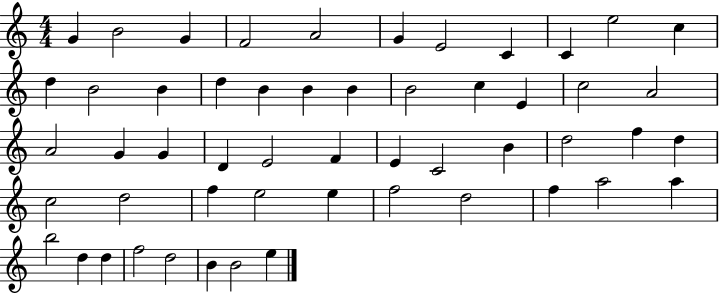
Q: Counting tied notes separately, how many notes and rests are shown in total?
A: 53